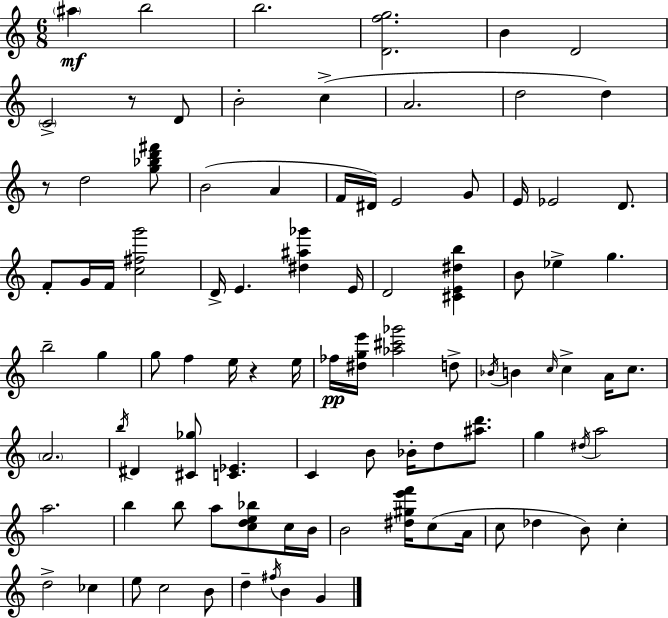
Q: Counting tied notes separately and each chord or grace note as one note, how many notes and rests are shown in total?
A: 93